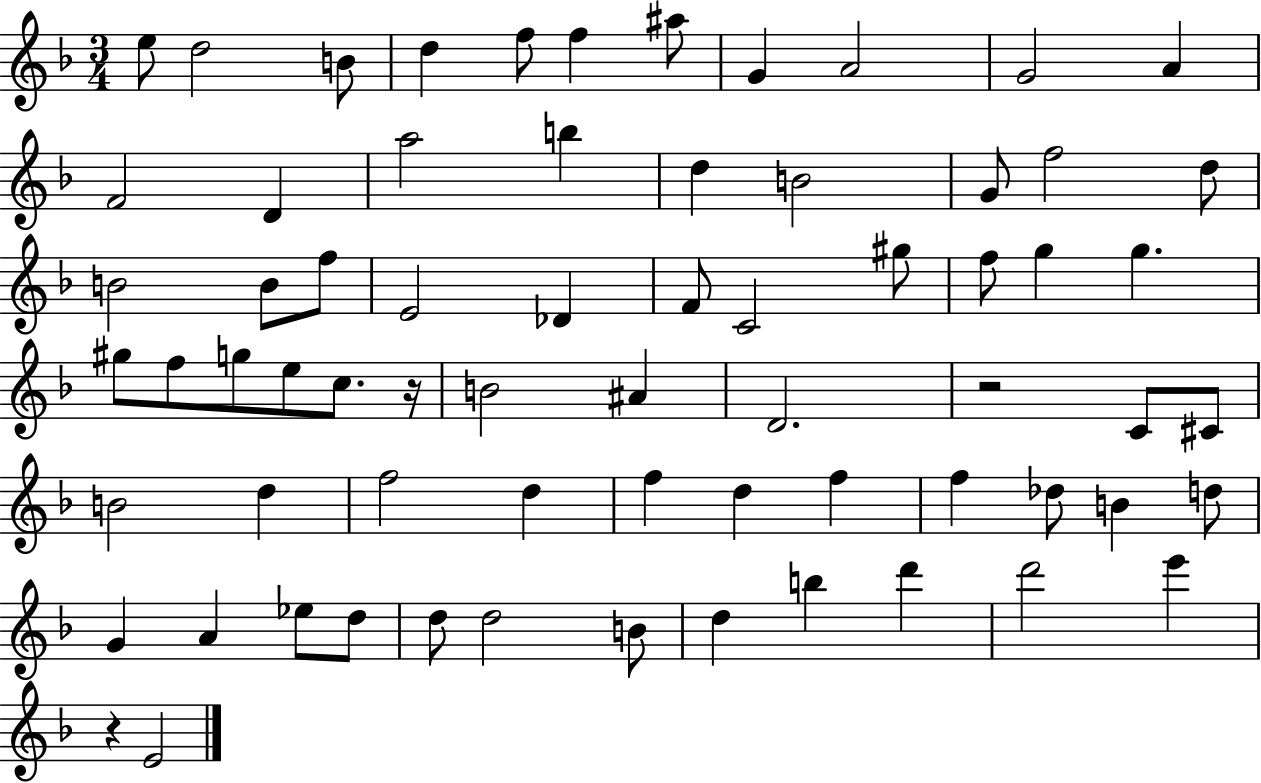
{
  \clef treble
  \numericTimeSignature
  \time 3/4
  \key f \major
  e''8 d''2 b'8 | d''4 f''8 f''4 ais''8 | g'4 a'2 | g'2 a'4 | \break f'2 d'4 | a''2 b''4 | d''4 b'2 | g'8 f''2 d''8 | \break b'2 b'8 f''8 | e'2 des'4 | f'8 c'2 gis''8 | f''8 g''4 g''4. | \break gis''8 f''8 g''8 e''8 c''8. r16 | b'2 ais'4 | d'2. | r2 c'8 cis'8 | \break b'2 d''4 | f''2 d''4 | f''4 d''4 f''4 | f''4 des''8 b'4 d''8 | \break g'4 a'4 ees''8 d''8 | d''8 d''2 b'8 | d''4 b''4 d'''4 | d'''2 e'''4 | \break r4 e'2 | \bar "|."
}